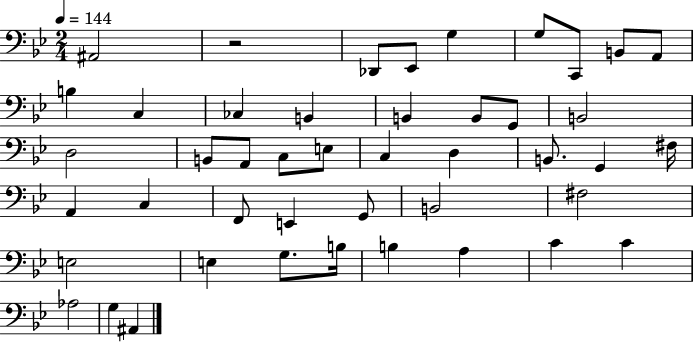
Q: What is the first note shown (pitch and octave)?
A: A#2